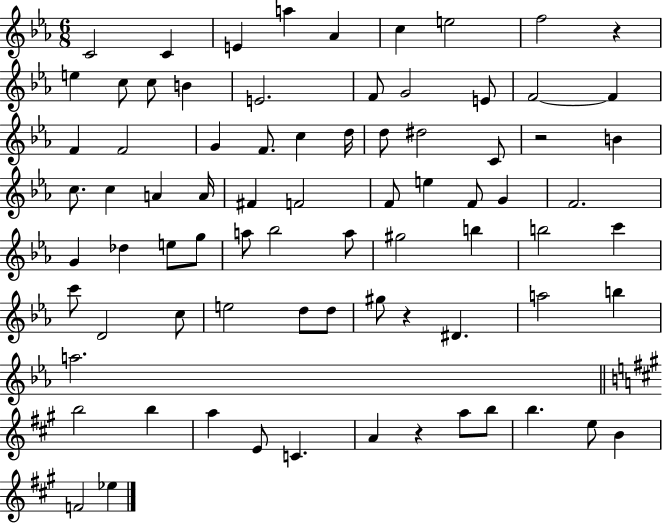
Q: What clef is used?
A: treble